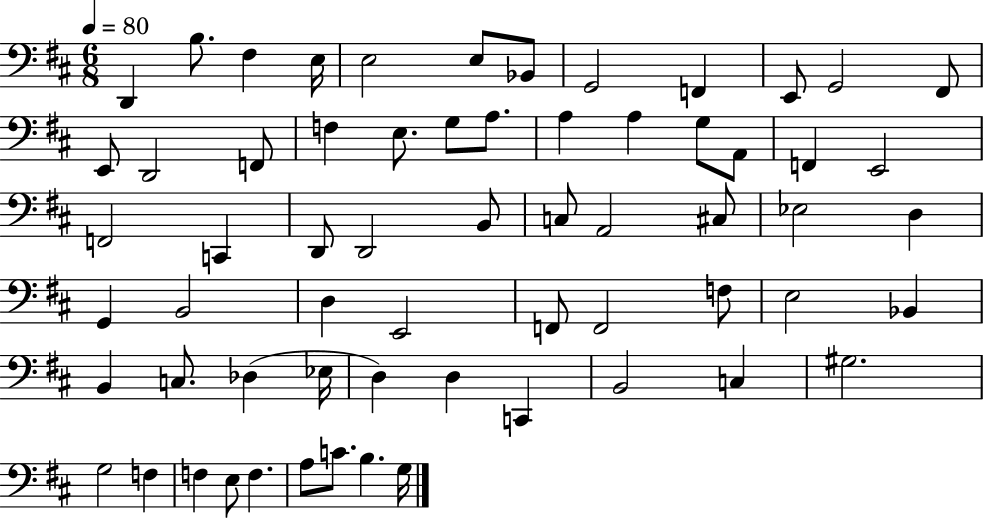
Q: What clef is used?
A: bass